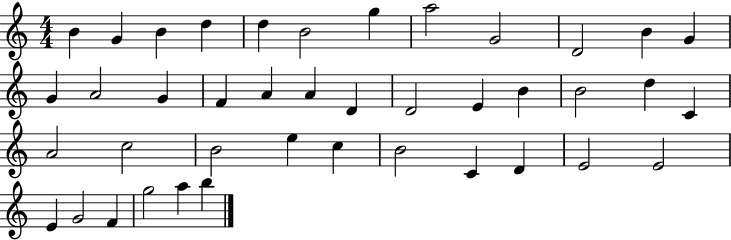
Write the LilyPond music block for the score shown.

{
  \clef treble
  \numericTimeSignature
  \time 4/4
  \key c \major
  b'4 g'4 b'4 d''4 | d''4 b'2 g''4 | a''2 g'2 | d'2 b'4 g'4 | \break g'4 a'2 g'4 | f'4 a'4 a'4 d'4 | d'2 e'4 b'4 | b'2 d''4 c'4 | \break a'2 c''2 | b'2 e''4 c''4 | b'2 c'4 d'4 | e'2 e'2 | \break e'4 g'2 f'4 | g''2 a''4 b''4 | \bar "|."
}